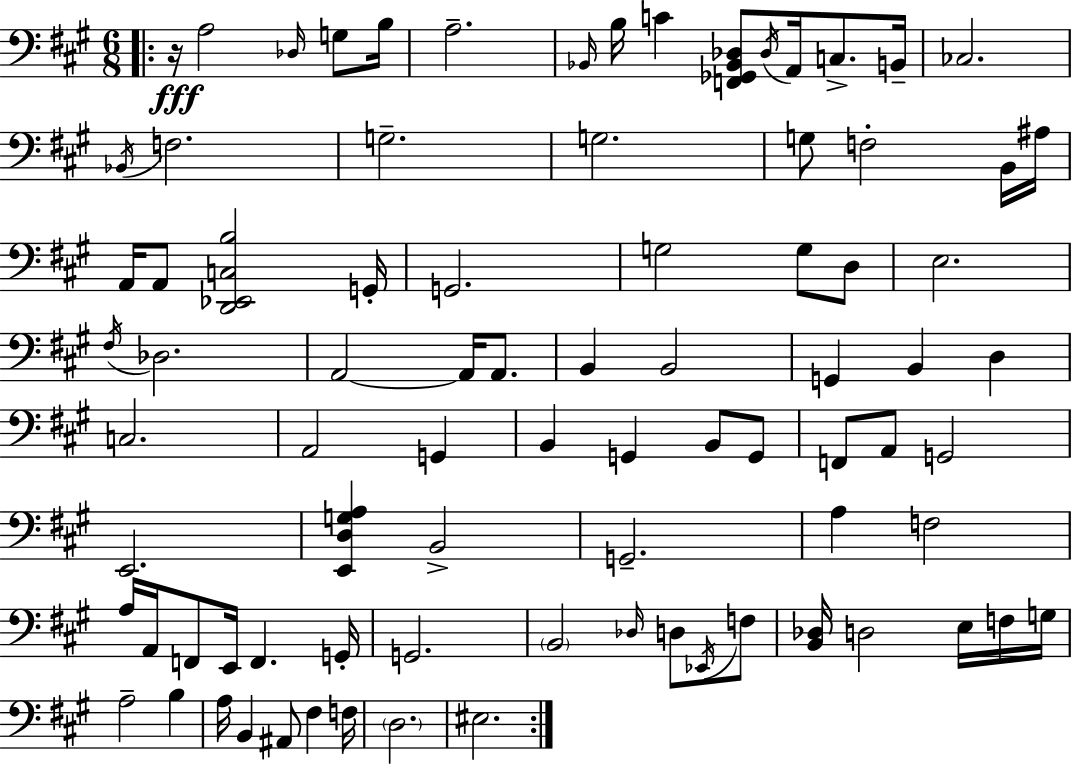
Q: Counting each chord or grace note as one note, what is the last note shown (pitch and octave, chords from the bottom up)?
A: E#3